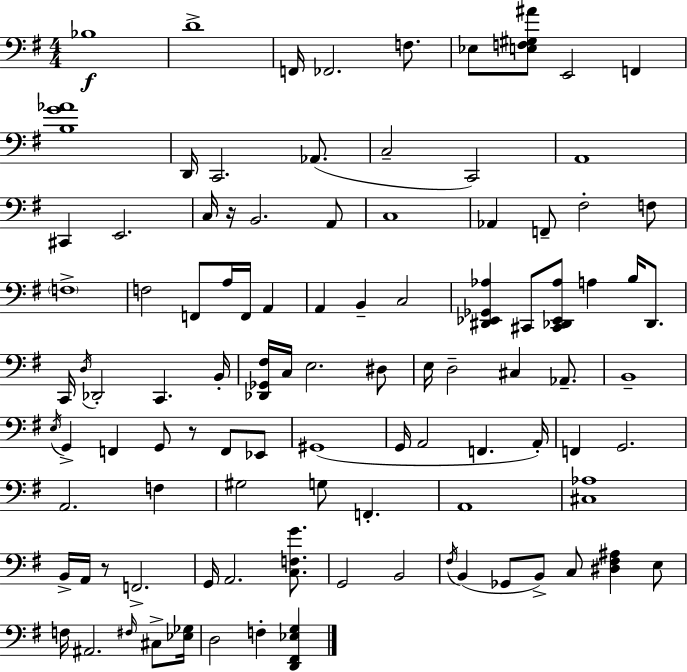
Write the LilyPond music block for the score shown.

{
  \clef bass
  \numericTimeSignature
  \time 4/4
  \key g \major
  bes1\f | d'1-> | f,16 fes,2. f8. | ees8 <e f gis ais'>8 e,2 f,4 | \break <b g' aes'>1 | d,16 c,2. aes,8.( | c2-- c,2) | a,1 | \break cis,4 e,2. | c16 r16 b,2. a,8 | c1 | aes,4 f,8-- fis2-. f8 | \break \parenthesize f1-> | f2 f,8 a16 f,16 a,4 | a,4 b,4-- c2 | <dis, ees, ges, aes>4 cis,8 <cis, des, ees, aes>8 a4 b16 des,8. | \break c,16 \acciaccatura { d16 } des,2-. c,4. b,16-. | <des, ges, fis>16 c16 e2. dis8 | e16 d2-- cis4 aes,8.-- | b,1-- | \break \acciaccatura { e16 } g,4-> f,4 g,8 r8 f,8 ees,8 | gis,1( | g,16 a,2 f,4. a,16-.) | f,4 g,2. | \break a,2. f4 | gis2 g8 f,4.-. | a,1 | <cis aes>1 | \break b,16-> a,16 r8 f,2.-> | g,16 a,2. <c f g'>8. | g,2 b,2 | \acciaccatura { fis16 }( b,4 ges,8 b,8->) c8 <dis fis ais>4 e8 | \break f16 ais,2. \grace { fis16 } cis8-> <ees ges>16 | d2 f4-. <d, fis, ees g>4 | \bar "|."
}